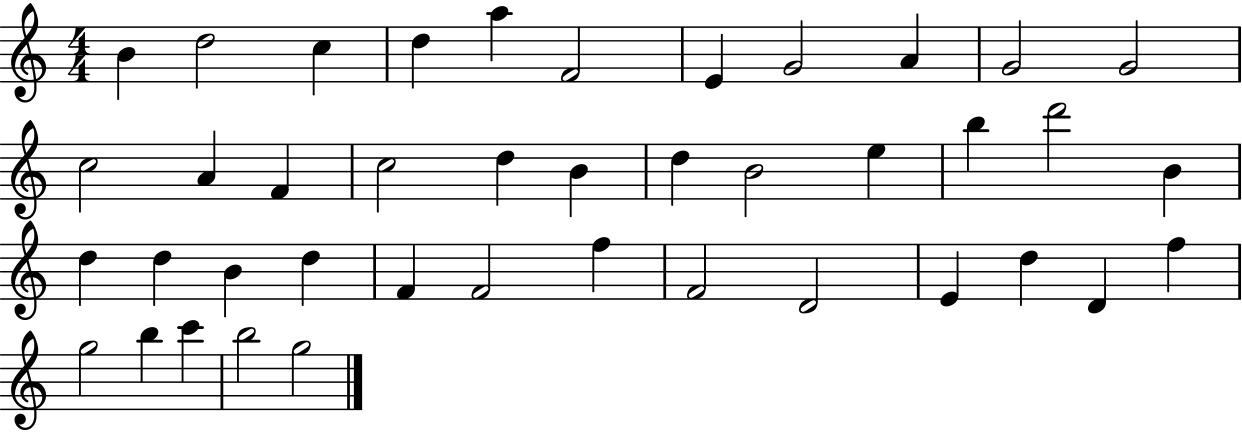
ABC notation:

X:1
T:
M:4/4
L:1/8
K:C
B2 d4 c2 | d2 a2 F4 | E2 G4 A2 | G4 G4 |
c4 A2 F2 | c4 d2 B2 | d2 B4 e2 | b2 d'4 B2 |
d2 d2 B2 d2 | F2 F4 f2 | F4 D4 | E2 d2 D2 f2 |
g4 b2 c'2 | b4 g4 |]